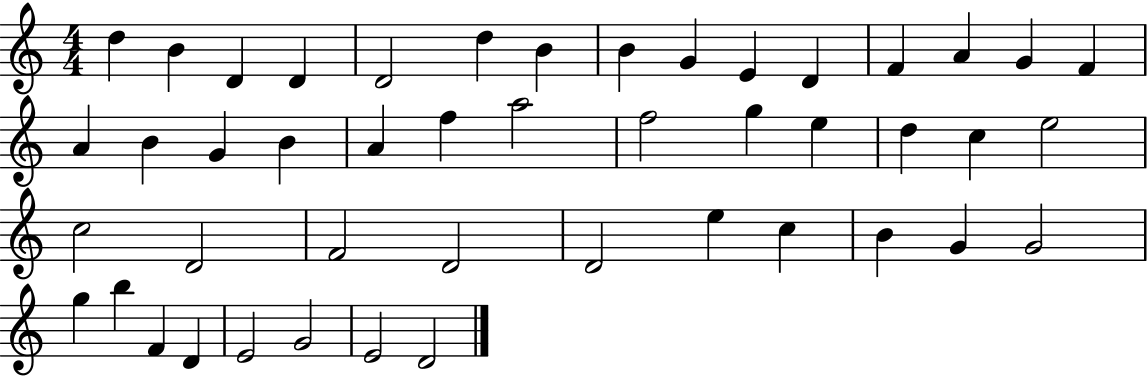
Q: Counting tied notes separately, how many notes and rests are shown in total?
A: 46